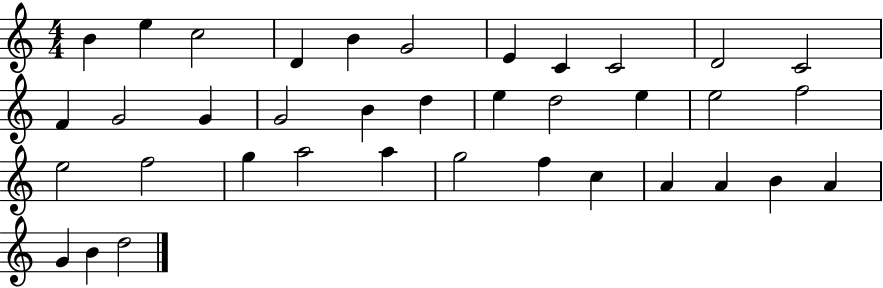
{
  \clef treble
  \numericTimeSignature
  \time 4/4
  \key c \major
  b'4 e''4 c''2 | d'4 b'4 g'2 | e'4 c'4 c'2 | d'2 c'2 | \break f'4 g'2 g'4 | g'2 b'4 d''4 | e''4 d''2 e''4 | e''2 f''2 | \break e''2 f''2 | g''4 a''2 a''4 | g''2 f''4 c''4 | a'4 a'4 b'4 a'4 | \break g'4 b'4 d''2 | \bar "|."
}